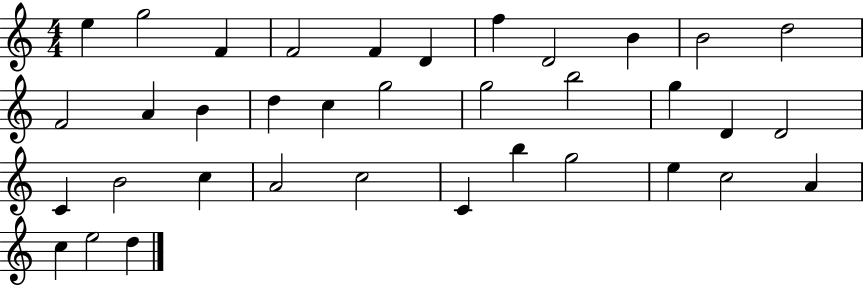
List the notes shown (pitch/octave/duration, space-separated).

E5/q G5/h F4/q F4/h F4/q D4/q F5/q D4/h B4/q B4/h D5/h F4/h A4/q B4/q D5/q C5/q G5/h G5/h B5/h G5/q D4/q D4/h C4/q B4/h C5/q A4/h C5/h C4/q B5/q G5/h E5/q C5/h A4/q C5/q E5/h D5/q